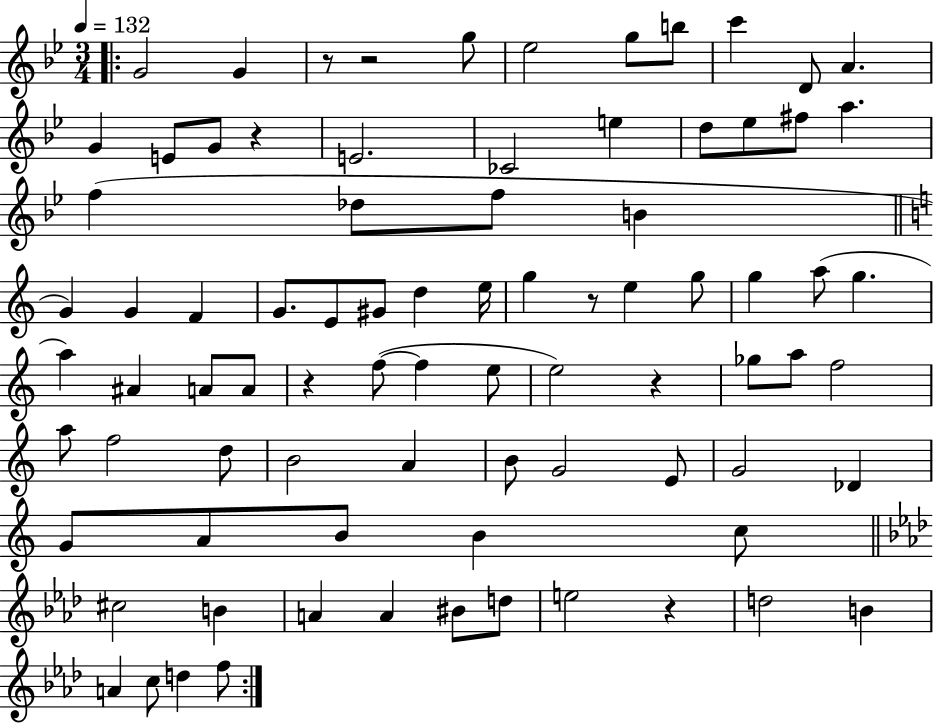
G4/h G4/q R/e R/h G5/e Eb5/h G5/e B5/e C6/q D4/e A4/q. G4/q E4/e G4/e R/q E4/h. Cb4/h E5/q D5/e Eb5/e F#5/e A5/q. F5/q Db5/e F5/e B4/q G4/q G4/q F4/q G4/e. E4/e G#4/e D5/q E5/s G5/q R/e E5/q G5/e G5/q A5/e G5/q. A5/q A#4/q A4/e A4/e R/q F5/e F5/q E5/e E5/h R/q Gb5/e A5/e F5/h A5/e F5/h D5/e B4/h A4/q B4/e G4/h E4/e G4/h Db4/q G4/e A4/e B4/e B4/q C5/e C#5/h B4/q A4/q A4/q B#4/e D5/e E5/h R/q D5/h B4/q A4/q C5/e D5/q F5/e